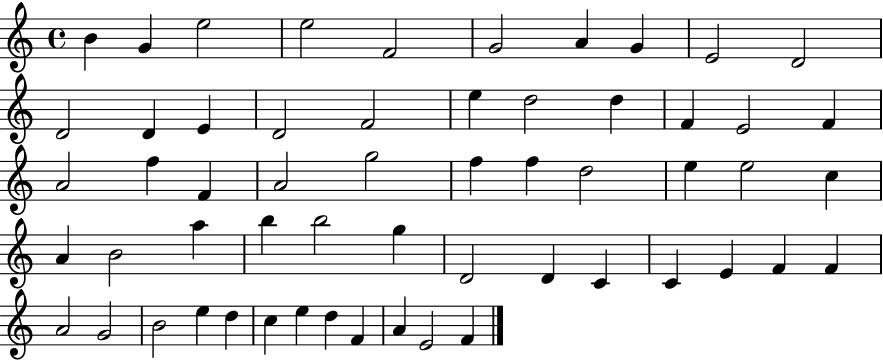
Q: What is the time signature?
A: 4/4